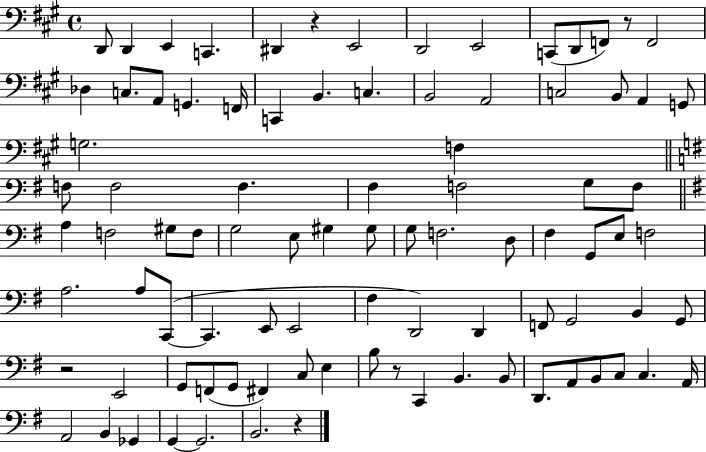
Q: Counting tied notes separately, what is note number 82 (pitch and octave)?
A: B2